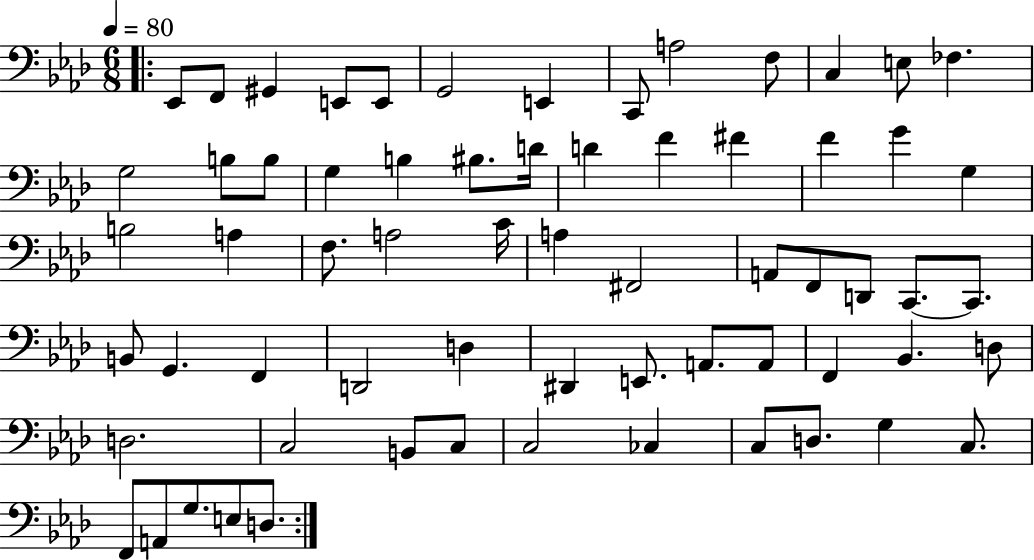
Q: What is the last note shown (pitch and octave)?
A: D3